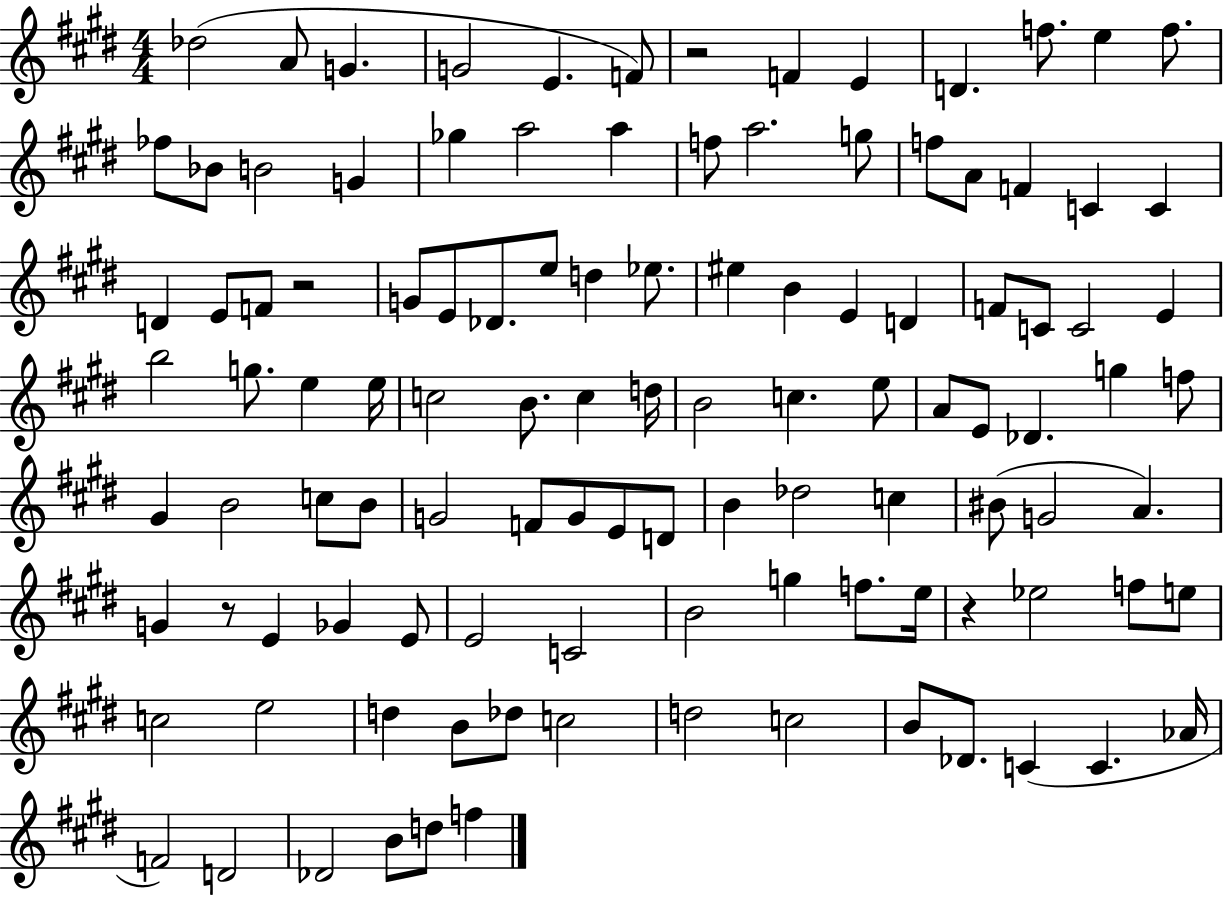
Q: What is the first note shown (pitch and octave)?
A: Db5